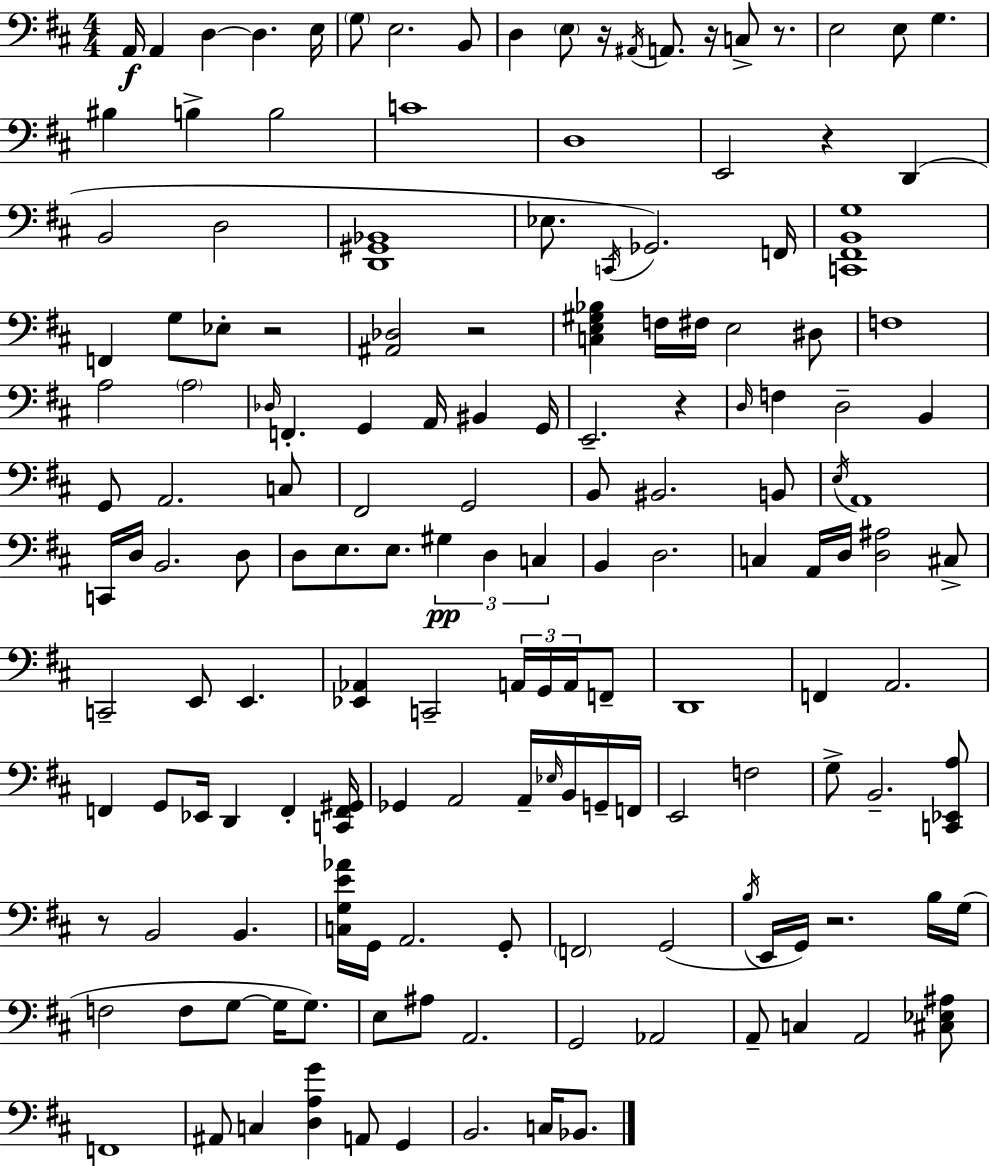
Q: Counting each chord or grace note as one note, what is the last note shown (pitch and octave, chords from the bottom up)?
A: Bb2